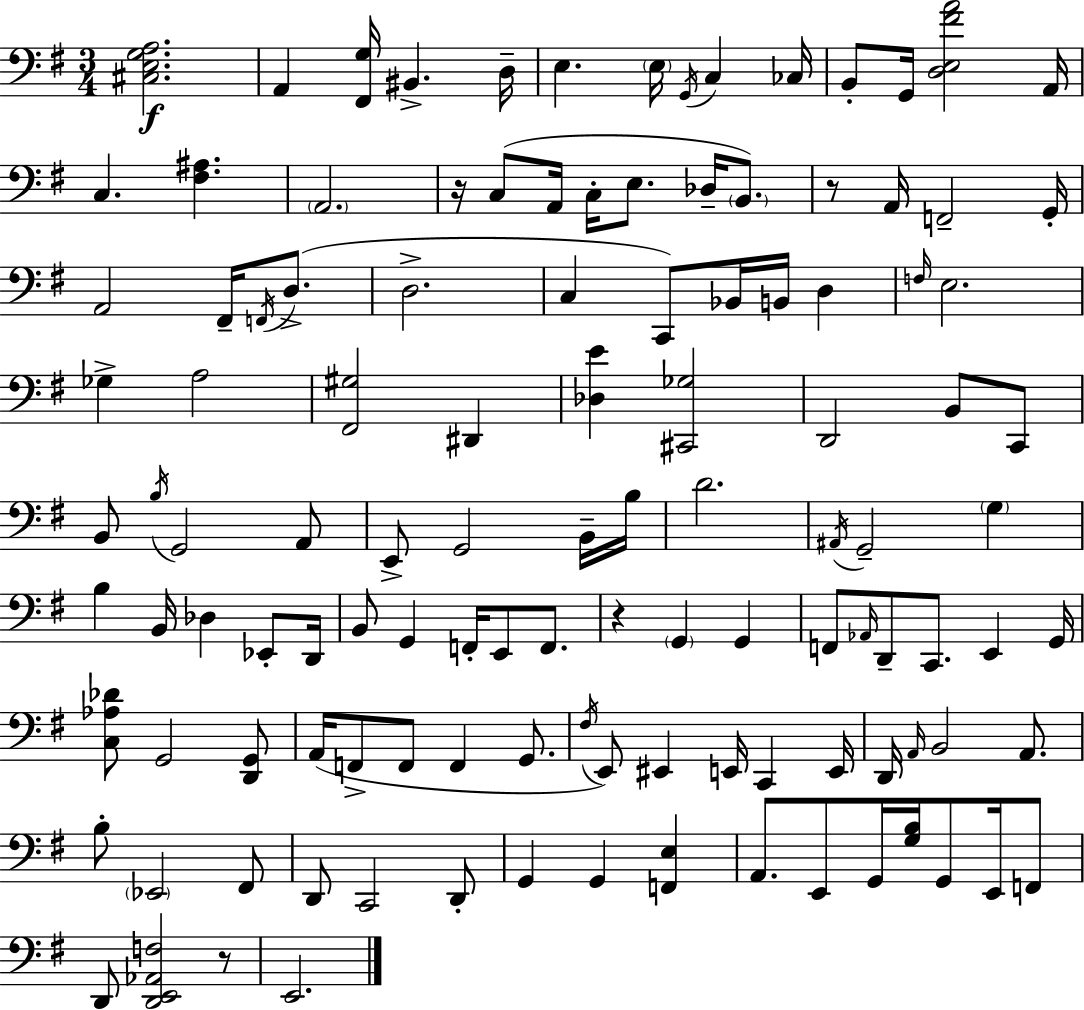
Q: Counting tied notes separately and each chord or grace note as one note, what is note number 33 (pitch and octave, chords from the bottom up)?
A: C2